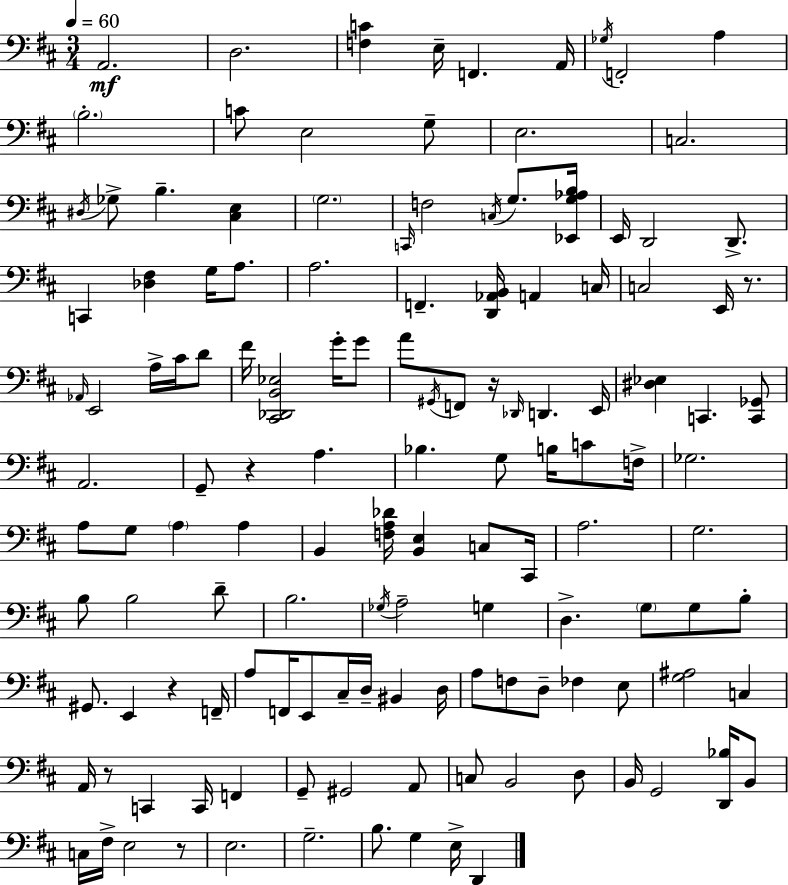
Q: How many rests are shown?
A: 6